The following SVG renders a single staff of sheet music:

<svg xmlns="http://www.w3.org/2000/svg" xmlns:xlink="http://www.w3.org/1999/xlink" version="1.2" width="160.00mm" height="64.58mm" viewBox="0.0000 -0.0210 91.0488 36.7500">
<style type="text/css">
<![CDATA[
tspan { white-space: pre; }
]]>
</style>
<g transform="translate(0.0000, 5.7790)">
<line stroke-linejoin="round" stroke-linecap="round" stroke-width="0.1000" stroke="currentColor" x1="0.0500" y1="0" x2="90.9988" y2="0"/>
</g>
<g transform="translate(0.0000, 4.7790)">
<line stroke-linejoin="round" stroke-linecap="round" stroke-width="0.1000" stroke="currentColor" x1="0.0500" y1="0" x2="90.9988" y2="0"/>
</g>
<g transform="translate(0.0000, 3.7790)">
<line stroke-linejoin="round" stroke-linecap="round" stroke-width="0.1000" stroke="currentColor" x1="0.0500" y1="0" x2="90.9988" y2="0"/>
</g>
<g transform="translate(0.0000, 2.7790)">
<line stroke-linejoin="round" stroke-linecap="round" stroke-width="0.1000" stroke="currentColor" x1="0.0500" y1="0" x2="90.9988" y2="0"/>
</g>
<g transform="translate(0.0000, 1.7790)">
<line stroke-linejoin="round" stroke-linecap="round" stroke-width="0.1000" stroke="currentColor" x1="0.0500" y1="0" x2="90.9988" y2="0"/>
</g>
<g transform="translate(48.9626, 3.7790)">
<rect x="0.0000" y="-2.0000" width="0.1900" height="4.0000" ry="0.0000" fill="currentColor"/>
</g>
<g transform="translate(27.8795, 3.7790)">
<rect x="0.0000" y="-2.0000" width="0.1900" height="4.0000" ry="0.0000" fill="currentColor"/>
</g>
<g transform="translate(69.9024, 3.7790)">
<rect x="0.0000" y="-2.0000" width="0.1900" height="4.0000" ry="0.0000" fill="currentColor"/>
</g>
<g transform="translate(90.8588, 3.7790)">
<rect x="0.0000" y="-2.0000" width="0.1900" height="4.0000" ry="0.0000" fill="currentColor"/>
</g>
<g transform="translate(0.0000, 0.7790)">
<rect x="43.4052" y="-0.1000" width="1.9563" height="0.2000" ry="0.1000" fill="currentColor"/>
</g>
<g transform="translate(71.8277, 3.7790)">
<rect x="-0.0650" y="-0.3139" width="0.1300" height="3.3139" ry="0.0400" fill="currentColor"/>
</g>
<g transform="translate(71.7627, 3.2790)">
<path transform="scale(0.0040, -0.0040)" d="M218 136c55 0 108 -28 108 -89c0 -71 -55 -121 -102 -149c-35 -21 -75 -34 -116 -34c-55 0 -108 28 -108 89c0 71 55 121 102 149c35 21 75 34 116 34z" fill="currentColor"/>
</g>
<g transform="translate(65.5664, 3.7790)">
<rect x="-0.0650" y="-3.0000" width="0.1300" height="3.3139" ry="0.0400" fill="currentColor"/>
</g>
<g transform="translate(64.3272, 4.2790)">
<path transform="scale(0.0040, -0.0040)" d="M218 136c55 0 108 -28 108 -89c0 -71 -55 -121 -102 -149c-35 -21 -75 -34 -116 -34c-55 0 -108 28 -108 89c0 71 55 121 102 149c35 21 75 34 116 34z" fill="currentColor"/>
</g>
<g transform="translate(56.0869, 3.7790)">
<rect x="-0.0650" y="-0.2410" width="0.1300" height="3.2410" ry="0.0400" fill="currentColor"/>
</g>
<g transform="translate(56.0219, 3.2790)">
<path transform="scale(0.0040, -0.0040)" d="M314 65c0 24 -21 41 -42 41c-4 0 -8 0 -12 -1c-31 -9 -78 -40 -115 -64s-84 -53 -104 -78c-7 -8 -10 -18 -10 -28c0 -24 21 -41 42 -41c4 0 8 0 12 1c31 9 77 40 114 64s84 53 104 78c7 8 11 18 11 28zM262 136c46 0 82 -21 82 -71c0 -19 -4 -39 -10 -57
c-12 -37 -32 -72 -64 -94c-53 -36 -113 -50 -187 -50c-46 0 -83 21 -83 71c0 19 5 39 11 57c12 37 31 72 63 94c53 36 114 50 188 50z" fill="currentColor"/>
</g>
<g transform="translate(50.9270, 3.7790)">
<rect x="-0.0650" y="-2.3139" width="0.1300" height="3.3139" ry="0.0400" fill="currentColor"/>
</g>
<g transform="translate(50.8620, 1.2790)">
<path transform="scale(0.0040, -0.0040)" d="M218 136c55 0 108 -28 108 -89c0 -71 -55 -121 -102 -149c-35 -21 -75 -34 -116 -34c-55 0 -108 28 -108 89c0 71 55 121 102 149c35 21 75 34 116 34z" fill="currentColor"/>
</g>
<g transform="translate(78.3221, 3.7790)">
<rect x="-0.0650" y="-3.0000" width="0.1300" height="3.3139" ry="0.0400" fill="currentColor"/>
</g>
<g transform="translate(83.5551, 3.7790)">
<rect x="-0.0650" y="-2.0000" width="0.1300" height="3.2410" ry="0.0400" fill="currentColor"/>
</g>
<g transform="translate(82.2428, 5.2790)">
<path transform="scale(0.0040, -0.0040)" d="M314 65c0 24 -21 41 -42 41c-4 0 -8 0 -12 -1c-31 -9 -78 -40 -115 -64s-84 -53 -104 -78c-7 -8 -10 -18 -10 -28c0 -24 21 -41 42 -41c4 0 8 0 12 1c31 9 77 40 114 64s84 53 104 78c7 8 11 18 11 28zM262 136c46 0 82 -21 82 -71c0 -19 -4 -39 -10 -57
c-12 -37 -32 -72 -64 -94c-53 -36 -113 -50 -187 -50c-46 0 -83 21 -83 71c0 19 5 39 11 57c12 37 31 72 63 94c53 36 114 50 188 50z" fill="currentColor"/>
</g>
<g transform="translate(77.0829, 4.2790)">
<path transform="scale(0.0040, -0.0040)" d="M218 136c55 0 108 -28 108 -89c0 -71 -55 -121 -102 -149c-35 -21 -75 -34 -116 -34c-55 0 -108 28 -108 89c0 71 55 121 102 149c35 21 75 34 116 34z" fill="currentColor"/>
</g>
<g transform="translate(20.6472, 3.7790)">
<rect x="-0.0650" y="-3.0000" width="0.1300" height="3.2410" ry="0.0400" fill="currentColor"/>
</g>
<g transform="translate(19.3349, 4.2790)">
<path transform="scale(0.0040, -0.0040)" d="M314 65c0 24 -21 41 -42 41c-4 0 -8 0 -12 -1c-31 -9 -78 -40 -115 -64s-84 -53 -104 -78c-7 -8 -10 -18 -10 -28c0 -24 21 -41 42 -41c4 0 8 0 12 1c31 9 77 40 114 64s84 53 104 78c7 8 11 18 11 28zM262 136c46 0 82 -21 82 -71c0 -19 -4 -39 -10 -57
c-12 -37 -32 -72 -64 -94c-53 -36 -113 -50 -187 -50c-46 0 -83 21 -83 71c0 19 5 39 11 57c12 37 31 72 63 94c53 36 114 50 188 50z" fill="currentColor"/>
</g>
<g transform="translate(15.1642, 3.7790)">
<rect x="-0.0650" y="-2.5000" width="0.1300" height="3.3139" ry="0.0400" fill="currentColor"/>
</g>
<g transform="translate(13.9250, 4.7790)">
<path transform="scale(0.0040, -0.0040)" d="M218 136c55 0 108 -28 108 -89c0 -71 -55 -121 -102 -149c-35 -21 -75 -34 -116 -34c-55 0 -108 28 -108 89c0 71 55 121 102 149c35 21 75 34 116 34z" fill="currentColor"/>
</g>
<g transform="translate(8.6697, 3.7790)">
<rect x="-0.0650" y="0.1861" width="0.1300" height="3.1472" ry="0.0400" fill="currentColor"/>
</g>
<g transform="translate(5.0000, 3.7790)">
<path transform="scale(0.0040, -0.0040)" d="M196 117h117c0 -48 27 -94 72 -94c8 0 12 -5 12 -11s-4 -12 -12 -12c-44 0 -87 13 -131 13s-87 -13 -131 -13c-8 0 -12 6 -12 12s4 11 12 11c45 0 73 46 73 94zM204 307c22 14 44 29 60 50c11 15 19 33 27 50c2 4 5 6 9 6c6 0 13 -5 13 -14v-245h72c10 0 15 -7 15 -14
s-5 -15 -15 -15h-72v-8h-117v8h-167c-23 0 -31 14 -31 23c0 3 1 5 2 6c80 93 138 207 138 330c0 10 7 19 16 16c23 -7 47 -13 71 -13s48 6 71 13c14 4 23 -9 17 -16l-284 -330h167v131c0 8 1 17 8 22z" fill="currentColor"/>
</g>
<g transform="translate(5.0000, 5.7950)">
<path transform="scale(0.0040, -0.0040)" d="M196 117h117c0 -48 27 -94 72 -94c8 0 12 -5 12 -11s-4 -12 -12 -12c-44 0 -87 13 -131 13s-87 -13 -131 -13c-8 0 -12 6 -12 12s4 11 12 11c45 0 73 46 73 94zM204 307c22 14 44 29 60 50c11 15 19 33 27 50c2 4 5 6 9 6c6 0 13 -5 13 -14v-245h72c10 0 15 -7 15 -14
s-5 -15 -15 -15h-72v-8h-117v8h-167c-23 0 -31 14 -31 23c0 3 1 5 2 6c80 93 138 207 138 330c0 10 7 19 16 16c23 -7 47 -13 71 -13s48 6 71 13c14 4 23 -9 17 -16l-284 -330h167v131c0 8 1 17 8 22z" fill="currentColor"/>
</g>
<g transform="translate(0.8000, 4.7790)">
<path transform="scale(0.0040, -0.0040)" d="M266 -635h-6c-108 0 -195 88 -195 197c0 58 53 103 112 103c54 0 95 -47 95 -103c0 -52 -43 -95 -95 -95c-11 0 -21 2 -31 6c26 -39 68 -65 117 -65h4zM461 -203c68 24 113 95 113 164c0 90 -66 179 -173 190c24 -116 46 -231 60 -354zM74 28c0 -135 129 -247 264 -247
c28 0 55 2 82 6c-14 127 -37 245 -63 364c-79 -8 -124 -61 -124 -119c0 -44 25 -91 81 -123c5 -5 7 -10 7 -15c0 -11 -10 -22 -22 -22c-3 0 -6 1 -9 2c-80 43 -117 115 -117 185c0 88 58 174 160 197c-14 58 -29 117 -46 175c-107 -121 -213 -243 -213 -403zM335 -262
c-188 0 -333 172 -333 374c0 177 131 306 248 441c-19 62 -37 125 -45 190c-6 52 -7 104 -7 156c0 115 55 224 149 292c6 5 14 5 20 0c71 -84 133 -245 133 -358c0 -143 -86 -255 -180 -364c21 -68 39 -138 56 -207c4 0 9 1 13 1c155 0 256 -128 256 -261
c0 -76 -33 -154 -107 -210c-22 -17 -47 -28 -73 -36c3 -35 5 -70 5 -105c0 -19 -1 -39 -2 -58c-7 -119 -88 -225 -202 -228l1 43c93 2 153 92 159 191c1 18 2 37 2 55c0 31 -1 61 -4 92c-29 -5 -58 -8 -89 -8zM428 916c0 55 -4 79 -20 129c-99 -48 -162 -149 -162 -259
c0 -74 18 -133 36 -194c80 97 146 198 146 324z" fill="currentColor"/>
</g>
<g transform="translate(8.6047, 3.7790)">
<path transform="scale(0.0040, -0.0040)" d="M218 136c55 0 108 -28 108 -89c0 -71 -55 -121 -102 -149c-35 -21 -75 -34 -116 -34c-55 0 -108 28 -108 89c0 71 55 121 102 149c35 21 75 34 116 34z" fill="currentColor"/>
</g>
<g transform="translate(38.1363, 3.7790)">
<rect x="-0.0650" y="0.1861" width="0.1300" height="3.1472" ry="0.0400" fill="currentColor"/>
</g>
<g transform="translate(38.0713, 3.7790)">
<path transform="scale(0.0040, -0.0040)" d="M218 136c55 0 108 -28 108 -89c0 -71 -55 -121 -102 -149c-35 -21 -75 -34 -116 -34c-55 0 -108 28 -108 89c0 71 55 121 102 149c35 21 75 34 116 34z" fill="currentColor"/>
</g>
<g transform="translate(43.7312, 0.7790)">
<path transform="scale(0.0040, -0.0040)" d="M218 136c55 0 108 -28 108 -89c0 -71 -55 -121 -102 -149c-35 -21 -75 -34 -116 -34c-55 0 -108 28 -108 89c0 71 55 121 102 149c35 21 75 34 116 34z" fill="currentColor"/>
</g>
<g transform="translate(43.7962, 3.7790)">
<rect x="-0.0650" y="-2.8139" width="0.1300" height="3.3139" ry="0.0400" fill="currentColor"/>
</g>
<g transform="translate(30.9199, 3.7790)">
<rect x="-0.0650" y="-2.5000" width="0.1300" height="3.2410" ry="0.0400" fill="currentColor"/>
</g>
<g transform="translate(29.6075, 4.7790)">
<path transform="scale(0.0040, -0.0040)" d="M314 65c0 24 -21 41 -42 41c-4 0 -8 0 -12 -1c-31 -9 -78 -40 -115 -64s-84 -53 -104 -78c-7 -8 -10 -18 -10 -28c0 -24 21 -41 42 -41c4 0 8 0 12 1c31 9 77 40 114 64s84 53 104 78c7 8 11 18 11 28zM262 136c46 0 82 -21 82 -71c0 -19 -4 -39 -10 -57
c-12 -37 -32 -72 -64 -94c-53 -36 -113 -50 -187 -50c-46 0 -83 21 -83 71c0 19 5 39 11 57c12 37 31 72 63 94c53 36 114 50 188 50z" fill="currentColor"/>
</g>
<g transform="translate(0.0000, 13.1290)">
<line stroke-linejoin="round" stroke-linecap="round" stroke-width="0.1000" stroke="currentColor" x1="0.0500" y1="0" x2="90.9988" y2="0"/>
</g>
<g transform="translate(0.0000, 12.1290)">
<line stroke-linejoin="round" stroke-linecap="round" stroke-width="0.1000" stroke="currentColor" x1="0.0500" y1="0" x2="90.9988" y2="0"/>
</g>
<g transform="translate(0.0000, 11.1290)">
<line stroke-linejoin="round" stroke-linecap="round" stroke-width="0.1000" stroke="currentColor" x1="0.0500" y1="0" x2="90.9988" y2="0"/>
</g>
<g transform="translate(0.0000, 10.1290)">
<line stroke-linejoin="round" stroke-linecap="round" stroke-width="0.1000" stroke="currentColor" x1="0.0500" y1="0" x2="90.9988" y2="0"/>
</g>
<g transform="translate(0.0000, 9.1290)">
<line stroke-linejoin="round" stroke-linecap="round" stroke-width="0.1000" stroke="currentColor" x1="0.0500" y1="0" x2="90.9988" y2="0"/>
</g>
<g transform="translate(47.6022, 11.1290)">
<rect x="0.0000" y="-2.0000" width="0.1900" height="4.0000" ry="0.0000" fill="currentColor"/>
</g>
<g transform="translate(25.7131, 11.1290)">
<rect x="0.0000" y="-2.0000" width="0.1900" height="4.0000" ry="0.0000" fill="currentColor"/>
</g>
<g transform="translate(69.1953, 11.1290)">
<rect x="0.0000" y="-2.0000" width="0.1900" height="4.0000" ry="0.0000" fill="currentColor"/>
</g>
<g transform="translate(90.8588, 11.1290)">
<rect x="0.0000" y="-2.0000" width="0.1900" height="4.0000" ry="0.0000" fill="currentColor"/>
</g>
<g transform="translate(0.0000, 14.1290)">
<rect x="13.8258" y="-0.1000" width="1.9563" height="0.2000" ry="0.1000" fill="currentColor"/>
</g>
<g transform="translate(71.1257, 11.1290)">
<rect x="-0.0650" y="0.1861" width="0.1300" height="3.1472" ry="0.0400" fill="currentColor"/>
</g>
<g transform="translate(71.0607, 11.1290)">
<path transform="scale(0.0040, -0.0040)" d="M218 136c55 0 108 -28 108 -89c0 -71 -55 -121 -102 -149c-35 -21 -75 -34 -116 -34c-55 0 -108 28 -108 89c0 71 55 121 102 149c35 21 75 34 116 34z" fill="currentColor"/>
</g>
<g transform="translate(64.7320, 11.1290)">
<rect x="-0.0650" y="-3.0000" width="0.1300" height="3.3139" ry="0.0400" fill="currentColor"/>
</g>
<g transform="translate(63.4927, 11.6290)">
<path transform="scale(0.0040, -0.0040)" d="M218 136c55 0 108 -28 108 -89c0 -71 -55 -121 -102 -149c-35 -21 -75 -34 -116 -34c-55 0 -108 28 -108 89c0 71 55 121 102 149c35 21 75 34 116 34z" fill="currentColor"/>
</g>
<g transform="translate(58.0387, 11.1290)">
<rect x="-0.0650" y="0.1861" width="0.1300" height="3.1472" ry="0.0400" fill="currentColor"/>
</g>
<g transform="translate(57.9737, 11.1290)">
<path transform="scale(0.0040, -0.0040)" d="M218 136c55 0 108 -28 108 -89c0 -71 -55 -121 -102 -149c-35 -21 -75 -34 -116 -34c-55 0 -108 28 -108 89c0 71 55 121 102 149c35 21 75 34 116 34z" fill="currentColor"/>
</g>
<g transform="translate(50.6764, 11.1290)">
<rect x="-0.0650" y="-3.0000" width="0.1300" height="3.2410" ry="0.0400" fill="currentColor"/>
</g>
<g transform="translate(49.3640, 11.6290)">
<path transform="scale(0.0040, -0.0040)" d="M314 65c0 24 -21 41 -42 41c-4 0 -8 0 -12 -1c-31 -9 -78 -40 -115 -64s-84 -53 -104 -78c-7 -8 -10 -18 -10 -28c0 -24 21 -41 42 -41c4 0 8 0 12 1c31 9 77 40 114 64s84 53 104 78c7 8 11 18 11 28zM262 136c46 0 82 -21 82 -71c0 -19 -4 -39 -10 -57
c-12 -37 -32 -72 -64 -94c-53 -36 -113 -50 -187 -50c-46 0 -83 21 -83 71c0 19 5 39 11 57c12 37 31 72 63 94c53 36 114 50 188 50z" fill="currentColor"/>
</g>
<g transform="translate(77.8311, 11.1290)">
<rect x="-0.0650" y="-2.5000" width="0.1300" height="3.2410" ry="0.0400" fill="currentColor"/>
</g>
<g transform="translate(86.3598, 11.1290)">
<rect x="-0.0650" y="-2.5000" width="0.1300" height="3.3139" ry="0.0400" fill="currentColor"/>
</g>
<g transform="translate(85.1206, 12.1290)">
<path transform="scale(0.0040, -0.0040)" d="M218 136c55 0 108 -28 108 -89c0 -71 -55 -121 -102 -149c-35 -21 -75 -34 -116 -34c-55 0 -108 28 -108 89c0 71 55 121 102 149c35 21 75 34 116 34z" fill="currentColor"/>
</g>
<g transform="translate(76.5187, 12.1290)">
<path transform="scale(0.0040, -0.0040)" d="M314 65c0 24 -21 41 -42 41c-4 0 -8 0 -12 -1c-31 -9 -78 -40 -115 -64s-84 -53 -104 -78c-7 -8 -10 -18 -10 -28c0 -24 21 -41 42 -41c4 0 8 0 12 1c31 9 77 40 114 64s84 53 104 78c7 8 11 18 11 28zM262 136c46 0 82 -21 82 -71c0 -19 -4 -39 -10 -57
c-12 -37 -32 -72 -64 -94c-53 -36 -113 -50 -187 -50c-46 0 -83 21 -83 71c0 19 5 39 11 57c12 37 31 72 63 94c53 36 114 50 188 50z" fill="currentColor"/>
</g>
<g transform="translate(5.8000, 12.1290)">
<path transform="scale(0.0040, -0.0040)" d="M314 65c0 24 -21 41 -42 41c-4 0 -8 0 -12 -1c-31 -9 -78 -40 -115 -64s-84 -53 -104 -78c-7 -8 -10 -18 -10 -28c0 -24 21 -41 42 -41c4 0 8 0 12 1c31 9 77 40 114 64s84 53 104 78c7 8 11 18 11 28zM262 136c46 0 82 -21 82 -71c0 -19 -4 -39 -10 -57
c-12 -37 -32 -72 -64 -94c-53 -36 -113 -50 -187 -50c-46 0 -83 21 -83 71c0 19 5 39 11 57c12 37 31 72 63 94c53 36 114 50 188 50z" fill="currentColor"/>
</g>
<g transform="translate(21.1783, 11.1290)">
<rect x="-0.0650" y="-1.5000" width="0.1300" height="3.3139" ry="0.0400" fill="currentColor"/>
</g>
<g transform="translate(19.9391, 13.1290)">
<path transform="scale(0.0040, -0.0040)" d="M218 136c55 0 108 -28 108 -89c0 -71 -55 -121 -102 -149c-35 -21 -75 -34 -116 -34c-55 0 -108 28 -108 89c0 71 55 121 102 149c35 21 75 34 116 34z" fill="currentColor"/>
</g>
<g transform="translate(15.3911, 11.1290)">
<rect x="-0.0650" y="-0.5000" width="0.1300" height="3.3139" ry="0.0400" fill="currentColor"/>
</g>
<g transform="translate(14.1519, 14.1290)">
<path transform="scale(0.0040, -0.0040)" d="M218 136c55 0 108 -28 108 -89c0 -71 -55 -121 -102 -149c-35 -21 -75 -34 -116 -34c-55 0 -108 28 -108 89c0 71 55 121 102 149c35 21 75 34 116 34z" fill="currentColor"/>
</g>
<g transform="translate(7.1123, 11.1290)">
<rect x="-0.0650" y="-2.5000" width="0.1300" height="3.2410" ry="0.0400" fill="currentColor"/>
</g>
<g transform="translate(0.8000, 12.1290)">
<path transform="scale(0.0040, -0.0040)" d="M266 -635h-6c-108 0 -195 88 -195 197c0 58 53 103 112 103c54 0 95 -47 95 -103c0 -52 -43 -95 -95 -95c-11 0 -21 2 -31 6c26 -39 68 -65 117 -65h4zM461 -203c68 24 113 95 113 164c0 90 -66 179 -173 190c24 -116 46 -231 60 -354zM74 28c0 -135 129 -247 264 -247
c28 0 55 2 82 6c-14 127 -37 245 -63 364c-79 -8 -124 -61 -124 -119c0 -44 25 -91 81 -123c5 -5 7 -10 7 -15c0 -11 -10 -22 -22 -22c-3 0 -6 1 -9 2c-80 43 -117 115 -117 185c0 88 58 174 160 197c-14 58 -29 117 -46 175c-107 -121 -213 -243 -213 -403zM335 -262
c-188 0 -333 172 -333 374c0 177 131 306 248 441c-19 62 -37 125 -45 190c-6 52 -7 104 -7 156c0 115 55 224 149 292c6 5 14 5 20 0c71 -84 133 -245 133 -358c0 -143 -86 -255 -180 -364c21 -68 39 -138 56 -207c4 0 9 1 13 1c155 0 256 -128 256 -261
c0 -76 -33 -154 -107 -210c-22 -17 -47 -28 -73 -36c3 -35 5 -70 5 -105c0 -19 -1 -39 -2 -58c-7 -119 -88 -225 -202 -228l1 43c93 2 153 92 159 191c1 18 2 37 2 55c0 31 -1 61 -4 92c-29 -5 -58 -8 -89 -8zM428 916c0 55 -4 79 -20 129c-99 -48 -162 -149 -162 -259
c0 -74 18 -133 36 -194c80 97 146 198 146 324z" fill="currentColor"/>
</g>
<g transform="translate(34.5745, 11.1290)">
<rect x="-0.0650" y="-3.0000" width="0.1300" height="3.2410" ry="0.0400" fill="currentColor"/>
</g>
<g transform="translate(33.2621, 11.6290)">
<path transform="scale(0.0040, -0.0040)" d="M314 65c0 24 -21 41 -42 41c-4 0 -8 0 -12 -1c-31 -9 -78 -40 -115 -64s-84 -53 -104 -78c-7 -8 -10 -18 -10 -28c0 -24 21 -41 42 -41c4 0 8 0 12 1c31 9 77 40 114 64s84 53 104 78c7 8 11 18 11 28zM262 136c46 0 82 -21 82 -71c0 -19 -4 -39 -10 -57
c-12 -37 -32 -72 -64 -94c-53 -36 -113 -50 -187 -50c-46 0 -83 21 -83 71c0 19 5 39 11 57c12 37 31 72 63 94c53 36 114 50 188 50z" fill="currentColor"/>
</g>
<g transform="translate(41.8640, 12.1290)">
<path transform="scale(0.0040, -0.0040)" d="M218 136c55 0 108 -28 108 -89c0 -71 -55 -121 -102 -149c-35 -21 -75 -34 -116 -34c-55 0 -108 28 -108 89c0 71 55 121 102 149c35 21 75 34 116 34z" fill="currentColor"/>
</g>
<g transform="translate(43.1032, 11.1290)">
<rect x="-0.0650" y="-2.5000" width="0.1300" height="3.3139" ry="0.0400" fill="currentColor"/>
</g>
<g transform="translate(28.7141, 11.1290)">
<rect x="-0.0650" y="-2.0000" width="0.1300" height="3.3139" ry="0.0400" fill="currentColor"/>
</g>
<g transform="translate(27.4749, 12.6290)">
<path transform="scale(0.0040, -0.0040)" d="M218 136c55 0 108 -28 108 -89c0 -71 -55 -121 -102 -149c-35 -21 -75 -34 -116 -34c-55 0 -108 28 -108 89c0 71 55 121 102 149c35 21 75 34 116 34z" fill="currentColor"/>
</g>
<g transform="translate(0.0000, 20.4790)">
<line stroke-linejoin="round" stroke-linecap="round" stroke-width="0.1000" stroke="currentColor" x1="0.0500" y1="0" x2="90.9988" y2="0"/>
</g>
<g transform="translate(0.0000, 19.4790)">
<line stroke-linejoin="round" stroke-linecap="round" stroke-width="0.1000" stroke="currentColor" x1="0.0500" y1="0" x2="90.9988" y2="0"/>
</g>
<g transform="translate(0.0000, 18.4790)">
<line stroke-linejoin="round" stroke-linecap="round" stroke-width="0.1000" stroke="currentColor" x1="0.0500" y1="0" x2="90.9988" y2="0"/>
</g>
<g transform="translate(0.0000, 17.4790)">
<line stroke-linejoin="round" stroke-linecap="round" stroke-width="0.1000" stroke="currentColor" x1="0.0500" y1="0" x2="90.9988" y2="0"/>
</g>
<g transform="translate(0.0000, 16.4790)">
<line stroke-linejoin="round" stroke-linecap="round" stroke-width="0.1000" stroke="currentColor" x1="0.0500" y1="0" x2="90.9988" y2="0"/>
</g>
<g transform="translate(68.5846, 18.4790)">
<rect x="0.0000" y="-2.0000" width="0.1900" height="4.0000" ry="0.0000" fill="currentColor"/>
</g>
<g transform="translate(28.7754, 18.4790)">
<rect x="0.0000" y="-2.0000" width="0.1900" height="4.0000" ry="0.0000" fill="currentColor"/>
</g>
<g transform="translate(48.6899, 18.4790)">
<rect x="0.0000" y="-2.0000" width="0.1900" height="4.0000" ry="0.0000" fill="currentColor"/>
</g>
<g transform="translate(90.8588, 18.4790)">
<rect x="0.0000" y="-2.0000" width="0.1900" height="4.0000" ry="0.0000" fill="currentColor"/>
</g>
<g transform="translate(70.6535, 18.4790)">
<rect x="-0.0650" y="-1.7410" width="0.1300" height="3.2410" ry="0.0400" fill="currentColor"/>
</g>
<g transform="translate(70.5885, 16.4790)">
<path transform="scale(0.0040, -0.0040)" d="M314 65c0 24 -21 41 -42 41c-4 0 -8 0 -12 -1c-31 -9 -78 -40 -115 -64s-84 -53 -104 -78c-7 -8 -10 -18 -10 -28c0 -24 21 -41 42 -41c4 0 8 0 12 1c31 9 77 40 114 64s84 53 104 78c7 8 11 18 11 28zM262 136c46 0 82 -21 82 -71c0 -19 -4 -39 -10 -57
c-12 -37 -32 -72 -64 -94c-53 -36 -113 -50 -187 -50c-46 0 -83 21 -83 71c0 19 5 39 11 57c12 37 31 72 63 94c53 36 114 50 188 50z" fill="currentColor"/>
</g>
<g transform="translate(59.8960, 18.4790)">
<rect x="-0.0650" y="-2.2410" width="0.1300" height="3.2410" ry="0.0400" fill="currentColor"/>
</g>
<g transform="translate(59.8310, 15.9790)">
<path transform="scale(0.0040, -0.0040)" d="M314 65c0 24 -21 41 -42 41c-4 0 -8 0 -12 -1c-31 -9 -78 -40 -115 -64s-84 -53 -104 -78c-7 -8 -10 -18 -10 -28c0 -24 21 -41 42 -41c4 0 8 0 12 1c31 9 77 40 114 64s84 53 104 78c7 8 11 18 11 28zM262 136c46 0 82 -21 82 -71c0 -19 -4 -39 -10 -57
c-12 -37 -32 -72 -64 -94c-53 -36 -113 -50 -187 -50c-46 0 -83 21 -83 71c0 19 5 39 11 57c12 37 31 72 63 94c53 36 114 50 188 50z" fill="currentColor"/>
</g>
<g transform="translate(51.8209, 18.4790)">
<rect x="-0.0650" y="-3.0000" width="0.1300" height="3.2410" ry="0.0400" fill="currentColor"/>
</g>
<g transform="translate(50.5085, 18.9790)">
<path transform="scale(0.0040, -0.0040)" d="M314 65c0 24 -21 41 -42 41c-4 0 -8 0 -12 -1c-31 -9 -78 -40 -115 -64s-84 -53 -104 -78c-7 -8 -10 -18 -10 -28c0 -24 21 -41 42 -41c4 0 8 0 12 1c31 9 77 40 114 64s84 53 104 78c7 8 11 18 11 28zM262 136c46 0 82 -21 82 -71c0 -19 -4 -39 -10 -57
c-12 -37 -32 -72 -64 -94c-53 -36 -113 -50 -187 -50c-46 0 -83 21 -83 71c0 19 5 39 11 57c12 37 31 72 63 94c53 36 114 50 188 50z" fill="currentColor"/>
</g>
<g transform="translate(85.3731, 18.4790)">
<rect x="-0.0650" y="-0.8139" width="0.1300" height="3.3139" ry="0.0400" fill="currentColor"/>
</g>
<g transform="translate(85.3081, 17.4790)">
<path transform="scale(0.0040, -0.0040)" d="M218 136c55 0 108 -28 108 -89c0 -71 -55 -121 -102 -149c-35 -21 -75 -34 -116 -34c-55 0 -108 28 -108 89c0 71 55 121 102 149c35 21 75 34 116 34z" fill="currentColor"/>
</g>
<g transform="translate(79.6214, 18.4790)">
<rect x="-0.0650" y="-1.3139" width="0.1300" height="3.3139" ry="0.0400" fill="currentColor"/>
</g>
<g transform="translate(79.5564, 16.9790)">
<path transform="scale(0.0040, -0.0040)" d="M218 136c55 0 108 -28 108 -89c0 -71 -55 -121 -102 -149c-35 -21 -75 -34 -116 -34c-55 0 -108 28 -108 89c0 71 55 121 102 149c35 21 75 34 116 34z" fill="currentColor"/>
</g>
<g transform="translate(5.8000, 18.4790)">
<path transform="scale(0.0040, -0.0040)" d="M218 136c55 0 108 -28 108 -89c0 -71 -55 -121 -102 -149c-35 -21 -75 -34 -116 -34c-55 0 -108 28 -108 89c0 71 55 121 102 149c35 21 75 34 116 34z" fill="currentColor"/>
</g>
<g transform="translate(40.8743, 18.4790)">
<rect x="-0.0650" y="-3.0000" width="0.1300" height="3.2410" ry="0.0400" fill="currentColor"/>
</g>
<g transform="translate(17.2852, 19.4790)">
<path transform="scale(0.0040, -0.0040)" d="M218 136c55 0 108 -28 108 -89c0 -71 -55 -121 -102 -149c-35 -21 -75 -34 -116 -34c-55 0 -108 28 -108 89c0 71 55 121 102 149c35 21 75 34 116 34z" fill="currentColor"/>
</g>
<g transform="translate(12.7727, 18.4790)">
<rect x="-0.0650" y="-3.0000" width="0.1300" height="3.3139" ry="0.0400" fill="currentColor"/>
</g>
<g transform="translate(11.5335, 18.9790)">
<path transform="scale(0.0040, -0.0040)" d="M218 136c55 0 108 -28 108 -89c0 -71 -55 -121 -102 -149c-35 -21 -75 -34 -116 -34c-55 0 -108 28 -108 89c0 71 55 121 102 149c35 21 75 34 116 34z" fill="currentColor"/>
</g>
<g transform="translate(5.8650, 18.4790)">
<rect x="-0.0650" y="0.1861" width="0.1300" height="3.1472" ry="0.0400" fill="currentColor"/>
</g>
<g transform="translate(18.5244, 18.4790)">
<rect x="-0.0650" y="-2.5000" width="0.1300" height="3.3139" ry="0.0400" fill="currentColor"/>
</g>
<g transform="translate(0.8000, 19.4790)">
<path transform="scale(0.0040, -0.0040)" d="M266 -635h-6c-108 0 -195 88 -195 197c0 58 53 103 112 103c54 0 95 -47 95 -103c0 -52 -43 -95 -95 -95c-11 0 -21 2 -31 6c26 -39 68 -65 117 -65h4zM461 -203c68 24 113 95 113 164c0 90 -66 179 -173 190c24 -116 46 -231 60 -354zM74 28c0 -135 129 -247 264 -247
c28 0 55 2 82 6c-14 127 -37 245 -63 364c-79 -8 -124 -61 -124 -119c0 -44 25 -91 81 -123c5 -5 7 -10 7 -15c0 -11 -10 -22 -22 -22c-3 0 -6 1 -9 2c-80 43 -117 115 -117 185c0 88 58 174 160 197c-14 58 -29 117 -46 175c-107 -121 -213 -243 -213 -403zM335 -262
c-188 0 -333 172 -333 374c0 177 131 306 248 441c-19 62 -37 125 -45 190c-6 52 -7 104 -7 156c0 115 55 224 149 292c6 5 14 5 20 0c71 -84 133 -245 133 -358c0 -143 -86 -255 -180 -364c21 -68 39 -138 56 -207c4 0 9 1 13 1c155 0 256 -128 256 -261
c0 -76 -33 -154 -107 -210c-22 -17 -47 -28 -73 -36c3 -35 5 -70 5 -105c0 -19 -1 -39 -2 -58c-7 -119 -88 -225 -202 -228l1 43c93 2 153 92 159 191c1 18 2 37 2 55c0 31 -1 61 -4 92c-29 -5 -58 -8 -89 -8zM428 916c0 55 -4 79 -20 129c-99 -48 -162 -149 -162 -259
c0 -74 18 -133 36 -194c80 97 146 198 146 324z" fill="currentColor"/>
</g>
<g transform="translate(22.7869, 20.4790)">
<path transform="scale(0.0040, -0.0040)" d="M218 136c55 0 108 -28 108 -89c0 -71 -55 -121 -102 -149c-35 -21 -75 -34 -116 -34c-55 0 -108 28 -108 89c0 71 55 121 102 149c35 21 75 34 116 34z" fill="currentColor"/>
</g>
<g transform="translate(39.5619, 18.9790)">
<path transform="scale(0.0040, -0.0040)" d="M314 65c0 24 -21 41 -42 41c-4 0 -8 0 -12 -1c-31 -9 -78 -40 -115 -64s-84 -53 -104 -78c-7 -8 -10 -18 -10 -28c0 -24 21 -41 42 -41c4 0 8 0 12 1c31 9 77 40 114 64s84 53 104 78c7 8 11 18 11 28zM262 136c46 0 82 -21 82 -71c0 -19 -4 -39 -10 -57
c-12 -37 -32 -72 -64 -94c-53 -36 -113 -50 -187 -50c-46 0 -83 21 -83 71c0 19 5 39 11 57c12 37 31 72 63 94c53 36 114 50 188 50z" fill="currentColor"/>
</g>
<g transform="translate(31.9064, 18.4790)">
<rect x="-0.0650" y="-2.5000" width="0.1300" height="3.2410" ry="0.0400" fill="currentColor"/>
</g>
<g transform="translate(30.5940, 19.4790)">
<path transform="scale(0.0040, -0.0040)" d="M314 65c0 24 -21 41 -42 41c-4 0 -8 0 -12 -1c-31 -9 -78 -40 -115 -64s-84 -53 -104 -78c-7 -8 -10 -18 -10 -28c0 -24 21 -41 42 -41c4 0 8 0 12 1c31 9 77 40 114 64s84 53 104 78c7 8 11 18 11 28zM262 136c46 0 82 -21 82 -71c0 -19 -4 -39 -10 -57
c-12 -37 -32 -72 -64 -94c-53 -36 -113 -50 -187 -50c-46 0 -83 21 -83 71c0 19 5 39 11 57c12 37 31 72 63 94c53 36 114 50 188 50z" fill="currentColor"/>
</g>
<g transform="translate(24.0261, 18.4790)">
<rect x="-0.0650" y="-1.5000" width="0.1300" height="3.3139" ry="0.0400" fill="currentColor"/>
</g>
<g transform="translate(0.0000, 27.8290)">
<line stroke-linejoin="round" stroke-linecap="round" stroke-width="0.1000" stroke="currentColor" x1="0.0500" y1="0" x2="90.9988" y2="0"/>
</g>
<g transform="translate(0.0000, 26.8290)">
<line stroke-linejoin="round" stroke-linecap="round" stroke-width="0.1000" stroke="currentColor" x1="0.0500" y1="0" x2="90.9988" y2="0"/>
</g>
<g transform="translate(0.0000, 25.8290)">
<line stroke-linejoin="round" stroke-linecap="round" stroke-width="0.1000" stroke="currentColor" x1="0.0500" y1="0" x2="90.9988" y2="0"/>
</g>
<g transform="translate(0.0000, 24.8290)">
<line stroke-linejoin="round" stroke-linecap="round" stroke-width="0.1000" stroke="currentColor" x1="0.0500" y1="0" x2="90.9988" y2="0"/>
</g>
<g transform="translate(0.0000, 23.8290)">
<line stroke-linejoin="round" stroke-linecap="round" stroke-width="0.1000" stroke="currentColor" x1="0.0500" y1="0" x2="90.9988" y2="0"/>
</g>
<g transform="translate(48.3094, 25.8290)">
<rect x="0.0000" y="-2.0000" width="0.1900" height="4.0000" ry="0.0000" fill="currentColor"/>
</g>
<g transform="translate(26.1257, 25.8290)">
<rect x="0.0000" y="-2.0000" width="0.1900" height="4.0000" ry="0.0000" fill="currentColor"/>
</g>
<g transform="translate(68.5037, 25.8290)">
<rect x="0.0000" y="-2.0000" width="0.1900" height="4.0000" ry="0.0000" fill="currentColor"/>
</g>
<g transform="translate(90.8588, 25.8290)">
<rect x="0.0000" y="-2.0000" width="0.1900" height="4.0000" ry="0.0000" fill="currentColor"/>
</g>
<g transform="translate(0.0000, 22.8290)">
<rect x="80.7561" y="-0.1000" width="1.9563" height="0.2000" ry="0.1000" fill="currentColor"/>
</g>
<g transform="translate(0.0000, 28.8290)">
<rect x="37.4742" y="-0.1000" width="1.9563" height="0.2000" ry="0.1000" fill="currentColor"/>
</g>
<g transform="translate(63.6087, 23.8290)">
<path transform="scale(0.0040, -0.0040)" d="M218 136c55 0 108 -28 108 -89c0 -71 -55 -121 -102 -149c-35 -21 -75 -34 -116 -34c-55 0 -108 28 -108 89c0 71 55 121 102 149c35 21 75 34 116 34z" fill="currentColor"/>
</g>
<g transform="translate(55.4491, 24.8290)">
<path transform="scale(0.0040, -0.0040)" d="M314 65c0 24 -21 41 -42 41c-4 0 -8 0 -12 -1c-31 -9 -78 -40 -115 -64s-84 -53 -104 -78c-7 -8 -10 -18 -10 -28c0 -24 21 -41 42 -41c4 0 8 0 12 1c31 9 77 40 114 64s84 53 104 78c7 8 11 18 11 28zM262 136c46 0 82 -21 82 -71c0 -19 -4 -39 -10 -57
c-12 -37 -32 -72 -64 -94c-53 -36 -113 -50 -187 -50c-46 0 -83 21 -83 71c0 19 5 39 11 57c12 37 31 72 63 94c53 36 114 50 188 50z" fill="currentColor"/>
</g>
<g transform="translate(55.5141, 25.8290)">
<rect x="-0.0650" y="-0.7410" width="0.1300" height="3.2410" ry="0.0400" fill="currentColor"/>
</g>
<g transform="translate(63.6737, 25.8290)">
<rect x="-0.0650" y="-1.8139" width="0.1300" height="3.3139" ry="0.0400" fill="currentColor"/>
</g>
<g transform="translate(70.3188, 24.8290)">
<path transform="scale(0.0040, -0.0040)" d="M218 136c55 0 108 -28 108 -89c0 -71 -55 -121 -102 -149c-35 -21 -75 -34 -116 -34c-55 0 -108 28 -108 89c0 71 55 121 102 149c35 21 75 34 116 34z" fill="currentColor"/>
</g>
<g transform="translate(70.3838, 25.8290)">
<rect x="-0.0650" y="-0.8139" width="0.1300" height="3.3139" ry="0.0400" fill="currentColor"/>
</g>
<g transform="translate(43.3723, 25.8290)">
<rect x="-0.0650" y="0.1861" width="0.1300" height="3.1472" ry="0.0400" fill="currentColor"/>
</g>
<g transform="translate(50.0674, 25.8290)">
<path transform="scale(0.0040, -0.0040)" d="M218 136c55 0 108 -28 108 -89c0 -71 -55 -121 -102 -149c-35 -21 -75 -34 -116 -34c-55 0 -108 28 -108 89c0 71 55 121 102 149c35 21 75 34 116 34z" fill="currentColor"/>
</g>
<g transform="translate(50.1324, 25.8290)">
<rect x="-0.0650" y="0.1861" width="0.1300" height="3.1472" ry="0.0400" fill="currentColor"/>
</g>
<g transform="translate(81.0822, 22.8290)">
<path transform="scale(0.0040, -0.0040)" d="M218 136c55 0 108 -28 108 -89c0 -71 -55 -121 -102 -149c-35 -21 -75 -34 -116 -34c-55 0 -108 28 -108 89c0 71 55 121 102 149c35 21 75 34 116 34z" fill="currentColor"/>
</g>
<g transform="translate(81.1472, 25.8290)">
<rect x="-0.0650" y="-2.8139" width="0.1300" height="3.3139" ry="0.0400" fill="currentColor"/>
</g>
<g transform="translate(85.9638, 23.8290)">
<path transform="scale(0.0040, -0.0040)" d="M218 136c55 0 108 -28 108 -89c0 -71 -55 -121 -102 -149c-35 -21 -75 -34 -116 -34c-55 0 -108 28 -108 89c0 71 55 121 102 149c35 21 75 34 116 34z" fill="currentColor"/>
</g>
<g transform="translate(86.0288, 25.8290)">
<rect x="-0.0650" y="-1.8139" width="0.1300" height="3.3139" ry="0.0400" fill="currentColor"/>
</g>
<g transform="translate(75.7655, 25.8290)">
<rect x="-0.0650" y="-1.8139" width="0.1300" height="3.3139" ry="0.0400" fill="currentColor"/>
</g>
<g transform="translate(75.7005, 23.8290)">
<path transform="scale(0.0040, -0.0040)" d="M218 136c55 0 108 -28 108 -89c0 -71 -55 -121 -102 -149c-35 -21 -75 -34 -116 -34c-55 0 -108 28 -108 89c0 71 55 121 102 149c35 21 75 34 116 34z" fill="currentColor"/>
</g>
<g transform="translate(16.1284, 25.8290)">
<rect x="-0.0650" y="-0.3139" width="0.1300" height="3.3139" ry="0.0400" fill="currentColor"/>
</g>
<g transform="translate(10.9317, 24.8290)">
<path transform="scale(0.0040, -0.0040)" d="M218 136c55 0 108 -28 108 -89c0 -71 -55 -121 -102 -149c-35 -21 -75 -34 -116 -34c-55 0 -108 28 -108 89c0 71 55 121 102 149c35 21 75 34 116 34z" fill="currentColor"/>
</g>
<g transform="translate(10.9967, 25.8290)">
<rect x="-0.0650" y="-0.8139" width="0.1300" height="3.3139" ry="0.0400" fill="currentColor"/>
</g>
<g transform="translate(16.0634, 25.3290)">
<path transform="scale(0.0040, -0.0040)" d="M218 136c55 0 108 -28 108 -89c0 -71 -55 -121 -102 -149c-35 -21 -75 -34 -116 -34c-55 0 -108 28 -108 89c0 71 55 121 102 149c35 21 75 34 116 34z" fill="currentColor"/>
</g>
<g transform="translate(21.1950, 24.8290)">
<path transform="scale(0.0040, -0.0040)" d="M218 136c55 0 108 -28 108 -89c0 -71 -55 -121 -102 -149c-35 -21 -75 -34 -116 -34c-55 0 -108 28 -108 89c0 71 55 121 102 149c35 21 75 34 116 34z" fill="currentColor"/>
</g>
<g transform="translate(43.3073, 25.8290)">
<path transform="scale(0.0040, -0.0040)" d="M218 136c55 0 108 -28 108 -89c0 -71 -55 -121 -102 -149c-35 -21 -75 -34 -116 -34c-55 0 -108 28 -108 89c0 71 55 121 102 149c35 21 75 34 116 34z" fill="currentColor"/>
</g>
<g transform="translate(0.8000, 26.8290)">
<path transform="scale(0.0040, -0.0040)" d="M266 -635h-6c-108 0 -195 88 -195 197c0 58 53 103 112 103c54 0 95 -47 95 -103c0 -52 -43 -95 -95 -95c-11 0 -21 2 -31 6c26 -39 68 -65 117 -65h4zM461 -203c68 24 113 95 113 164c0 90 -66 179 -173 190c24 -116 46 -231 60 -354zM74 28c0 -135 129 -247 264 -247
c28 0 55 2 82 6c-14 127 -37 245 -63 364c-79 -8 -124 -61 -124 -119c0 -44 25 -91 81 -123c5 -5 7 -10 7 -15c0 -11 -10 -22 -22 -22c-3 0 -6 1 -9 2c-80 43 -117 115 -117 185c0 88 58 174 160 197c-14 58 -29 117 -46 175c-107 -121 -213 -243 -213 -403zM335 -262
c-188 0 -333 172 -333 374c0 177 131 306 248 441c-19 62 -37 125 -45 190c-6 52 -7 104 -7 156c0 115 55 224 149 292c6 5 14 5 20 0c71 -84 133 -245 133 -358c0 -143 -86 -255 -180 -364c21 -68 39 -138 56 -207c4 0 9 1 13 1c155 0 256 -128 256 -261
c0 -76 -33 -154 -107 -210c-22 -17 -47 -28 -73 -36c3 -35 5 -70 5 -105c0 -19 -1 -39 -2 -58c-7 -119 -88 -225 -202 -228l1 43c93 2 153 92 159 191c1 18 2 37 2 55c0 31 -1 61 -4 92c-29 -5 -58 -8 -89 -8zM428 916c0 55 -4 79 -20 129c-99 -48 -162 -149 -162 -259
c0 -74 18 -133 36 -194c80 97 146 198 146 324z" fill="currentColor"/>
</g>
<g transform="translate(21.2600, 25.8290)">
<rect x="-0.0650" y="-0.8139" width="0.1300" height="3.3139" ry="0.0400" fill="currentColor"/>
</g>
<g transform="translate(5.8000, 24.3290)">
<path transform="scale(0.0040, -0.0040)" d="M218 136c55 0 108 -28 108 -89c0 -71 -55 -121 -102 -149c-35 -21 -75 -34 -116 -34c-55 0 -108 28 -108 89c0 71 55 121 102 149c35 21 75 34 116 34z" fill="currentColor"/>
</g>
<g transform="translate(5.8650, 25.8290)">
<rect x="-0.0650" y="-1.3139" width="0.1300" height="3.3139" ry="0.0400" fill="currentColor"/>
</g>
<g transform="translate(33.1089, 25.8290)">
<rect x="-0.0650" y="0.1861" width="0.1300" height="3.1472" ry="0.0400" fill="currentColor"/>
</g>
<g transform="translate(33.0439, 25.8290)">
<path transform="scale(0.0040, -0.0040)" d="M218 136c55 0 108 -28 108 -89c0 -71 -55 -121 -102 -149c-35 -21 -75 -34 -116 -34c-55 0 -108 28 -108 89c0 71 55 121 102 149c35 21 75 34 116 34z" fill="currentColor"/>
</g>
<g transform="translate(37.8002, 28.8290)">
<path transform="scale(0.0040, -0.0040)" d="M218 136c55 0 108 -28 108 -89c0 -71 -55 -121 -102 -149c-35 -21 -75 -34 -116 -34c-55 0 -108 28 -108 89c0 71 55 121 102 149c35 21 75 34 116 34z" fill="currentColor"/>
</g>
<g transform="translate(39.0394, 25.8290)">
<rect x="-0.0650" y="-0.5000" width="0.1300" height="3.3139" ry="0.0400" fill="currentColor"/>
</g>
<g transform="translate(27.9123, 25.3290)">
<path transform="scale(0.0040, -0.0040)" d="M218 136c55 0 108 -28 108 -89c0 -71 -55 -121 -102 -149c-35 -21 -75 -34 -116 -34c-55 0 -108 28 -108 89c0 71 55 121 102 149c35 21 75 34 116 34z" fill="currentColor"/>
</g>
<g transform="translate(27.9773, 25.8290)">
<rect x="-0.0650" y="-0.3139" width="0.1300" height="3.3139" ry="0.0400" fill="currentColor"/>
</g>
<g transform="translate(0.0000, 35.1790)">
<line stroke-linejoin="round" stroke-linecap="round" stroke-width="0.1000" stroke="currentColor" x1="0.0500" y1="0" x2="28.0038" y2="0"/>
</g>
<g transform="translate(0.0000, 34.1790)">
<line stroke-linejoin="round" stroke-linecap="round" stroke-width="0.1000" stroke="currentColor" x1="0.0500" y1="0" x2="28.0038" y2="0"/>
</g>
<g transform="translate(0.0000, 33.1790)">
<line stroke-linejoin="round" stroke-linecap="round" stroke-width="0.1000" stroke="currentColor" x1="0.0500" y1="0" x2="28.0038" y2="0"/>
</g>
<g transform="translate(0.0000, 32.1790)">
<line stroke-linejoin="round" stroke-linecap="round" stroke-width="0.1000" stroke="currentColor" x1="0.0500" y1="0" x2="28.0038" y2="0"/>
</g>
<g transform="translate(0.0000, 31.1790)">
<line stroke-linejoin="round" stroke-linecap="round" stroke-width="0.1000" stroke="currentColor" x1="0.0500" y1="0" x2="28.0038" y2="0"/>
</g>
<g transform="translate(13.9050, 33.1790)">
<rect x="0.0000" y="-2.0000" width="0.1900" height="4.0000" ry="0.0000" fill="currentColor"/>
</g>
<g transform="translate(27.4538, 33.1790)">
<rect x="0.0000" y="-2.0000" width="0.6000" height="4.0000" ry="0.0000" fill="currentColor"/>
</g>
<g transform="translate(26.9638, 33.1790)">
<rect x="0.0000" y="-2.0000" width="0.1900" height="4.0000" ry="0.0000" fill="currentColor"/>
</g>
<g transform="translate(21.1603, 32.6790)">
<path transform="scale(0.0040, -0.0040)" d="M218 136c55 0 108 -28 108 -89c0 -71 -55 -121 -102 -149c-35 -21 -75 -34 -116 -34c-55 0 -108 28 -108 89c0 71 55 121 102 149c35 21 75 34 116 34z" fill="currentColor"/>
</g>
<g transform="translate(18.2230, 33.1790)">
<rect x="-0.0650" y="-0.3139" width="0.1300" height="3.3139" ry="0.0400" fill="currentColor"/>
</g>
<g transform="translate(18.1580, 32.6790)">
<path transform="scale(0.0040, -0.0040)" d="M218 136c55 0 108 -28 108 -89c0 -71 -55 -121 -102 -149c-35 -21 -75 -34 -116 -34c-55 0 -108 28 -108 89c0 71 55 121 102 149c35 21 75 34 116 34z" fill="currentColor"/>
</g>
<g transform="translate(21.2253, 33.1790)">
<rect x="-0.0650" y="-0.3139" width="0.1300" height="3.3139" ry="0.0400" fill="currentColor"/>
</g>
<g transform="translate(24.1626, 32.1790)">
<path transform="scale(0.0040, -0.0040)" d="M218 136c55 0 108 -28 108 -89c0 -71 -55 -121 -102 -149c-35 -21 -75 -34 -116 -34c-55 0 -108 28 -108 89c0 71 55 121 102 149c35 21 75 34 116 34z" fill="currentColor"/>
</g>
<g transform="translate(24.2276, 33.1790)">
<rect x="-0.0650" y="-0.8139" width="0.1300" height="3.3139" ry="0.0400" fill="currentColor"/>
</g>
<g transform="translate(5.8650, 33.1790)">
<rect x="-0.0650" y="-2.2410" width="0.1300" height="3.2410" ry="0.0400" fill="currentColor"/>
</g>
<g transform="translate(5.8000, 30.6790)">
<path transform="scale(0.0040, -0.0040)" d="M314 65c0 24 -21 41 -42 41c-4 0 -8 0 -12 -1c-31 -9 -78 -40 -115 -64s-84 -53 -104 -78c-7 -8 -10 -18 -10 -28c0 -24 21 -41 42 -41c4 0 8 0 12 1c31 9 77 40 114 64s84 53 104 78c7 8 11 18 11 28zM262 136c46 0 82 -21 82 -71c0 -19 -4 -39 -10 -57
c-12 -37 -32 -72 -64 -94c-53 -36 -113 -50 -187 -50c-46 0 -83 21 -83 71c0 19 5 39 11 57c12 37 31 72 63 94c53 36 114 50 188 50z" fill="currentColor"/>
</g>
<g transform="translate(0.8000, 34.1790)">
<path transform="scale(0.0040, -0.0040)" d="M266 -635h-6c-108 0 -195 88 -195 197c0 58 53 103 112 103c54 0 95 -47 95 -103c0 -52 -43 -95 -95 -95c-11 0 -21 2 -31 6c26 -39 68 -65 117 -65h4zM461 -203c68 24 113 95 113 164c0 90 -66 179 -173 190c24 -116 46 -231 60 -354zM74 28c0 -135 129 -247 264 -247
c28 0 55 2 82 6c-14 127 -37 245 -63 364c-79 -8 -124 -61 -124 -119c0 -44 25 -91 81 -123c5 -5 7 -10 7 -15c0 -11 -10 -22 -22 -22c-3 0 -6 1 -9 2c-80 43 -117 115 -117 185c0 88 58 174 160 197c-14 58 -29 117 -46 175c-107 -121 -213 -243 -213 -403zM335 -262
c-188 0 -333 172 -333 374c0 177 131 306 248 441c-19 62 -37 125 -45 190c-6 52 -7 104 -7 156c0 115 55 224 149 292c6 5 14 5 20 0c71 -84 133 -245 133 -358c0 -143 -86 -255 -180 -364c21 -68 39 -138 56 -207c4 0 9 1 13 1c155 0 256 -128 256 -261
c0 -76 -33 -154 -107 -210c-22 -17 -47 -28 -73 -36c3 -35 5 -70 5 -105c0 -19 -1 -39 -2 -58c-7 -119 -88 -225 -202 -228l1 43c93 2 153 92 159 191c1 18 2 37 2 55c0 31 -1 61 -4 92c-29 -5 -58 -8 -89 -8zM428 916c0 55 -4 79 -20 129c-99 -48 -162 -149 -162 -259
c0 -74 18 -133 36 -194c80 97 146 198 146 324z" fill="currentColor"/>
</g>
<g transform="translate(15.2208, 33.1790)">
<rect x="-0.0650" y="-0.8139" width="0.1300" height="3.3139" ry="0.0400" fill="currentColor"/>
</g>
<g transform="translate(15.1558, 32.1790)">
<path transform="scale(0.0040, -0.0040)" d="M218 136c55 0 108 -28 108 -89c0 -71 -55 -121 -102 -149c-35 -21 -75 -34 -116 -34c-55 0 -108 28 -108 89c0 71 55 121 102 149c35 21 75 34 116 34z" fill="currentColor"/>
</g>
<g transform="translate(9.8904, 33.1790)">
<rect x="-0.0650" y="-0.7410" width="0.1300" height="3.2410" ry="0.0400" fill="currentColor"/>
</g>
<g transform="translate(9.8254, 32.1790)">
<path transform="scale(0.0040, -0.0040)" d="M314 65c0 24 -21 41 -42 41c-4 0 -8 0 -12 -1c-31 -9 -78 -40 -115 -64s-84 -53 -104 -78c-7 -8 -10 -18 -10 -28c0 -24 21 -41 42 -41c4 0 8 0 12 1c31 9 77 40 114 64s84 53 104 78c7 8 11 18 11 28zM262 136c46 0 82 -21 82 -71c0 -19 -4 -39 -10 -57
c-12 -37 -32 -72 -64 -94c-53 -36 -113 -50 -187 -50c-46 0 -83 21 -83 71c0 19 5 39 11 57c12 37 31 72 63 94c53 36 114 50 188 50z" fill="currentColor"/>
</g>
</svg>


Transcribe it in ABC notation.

X:1
T:
M:4/4
L:1/8
K:C
B2 G2 A4 | G4 B2 a2 | g2 c4 A2 | c2 A2 F4 |
G4 C2 E2 | F2 A4 G2 | A4 B2 A2 | B2 G4 G2 |
B2 A2 G2 E2 | G4 A4 | A4 g4 | f4 e2 d2 |
e2 d2 c2 d2 | c2 B2 C2 B2 | B2 d4 f2 | d2 f2 a2 f2 |
g4 d4 | d2 c2 c2 d2 |]